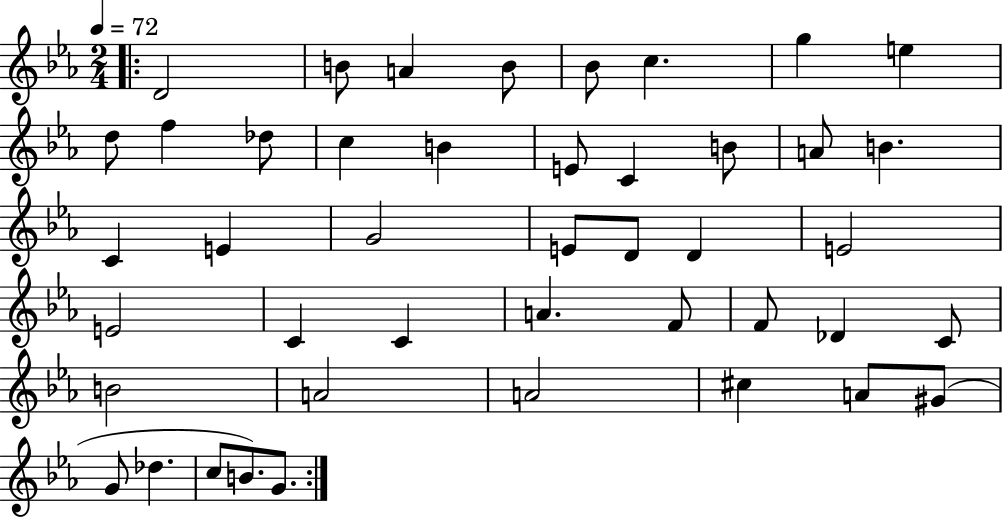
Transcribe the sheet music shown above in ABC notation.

X:1
T:
M:2/4
L:1/8
Q:1/4=72
K:Eb
|: D4 | =B =A2 =B | B c3 | g2 =e2 |
d f2 _d | c2 =B2 | =E C2 =B | =A =B3 |
C2 =E2 | G4 | =E D D2 | =E4 |
=E4 | C2 C2 | =A3 F | F _D2 C |
=B4 | =A4 | =A4 | ^c2 =A (^G |
G _d3 | c =B3/2) G3/2 :|